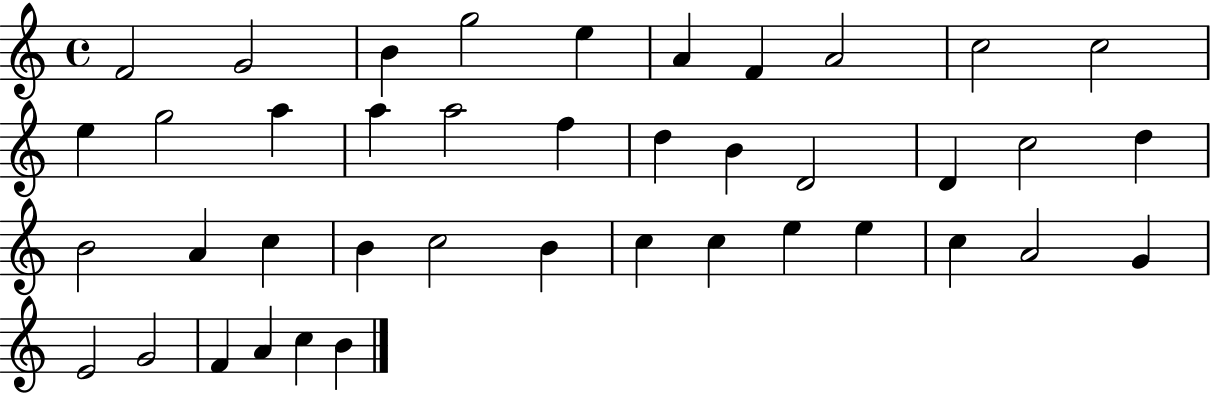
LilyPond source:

{
  \clef treble
  \time 4/4
  \defaultTimeSignature
  \key c \major
  f'2 g'2 | b'4 g''2 e''4 | a'4 f'4 a'2 | c''2 c''2 | \break e''4 g''2 a''4 | a''4 a''2 f''4 | d''4 b'4 d'2 | d'4 c''2 d''4 | \break b'2 a'4 c''4 | b'4 c''2 b'4 | c''4 c''4 e''4 e''4 | c''4 a'2 g'4 | \break e'2 g'2 | f'4 a'4 c''4 b'4 | \bar "|."
}